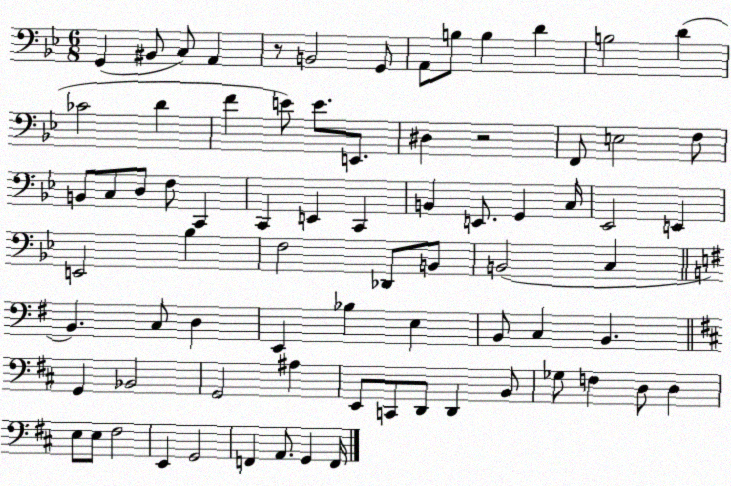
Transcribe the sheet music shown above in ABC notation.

X:1
T:
M:6/8
L:1/8
K:Bb clef=bass
(G,,2 ^B,, C,) A,,2 | z =B,,4 G,, | A,, =B, =B,2 D2 | =B,4 (D2 |
_C4 D2 | F2 =E) =E3/2 =E,,3/2 | ^D,2 z4 | F,, =E,4 F, |
=B,, C, D, F, C,,2 | C,,2 =E,,2 C,,2 | =B,,2 =E,,3/2 G,,2 C,/2 | E,,4 =E,,2 |
=E,,4 B,2 | F,4 _D,, =B,, | (=B,,4 C,2 ||
K:Em clef=bass
B,,3) C, D,2 | E,,2 _B,2 E,2 | B,, C,2 B,,3 ||
K:D clef=bass
G,,2 _B,,4 | G,,4 ^A,2 | E,, =C,, D,, D,,2 B,, | _G, =F,2 D, D,2 |
E, E, F,4 | E,,2 G,,4 | =F,,2 A,,3/2 G,,2 =F,,/2 |]